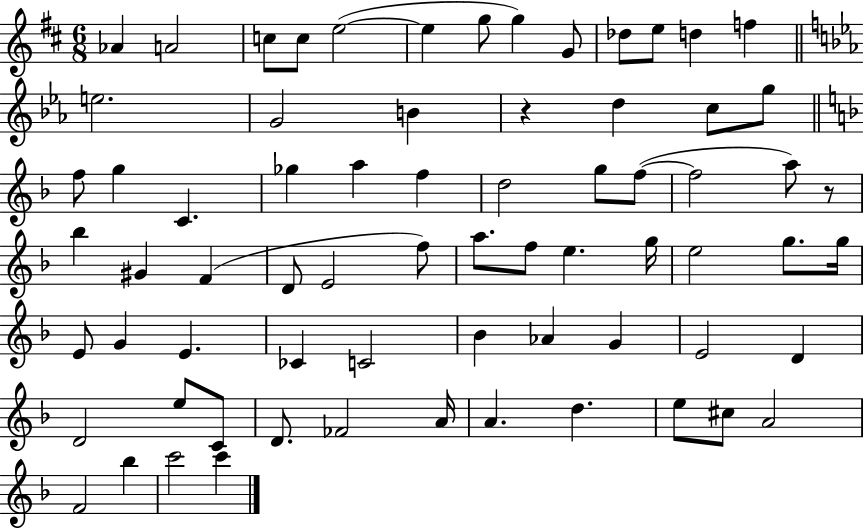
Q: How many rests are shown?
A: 2